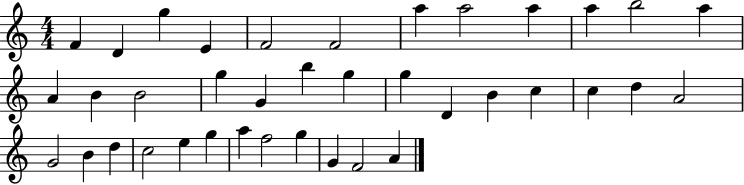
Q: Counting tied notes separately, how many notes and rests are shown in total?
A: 38